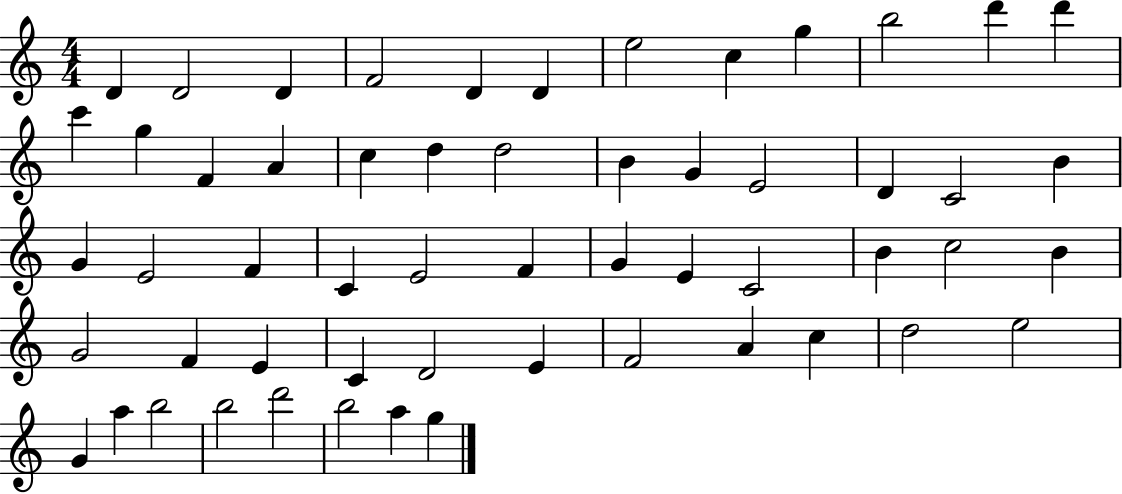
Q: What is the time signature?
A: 4/4